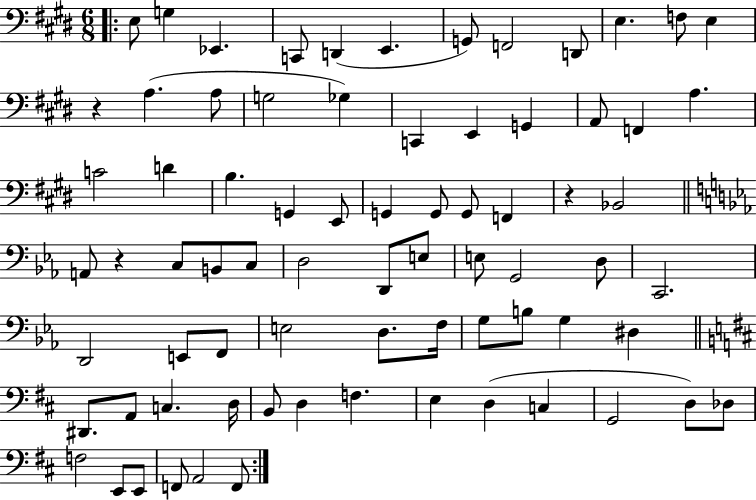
{
  \clef bass
  \numericTimeSignature
  \time 6/8
  \key e \major
  \repeat volta 2 { \bar ".|:" e8 g4 ees,4. | c,8 d,4( e,4. | g,8) f,2 d,8 | e4. f8 e4 | \break r4 a4.( a8 | g2 ges4) | c,4 e,4 g,4 | a,8 f,4 a4. | \break c'2 d'4 | b4. g,4 e,8 | g,4 g,8 g,8 f,4 | r4 bes,2 | \break \bar "||" \break \key c \minor a,8 r4 c8 b,8 c8 | d2 d,8 e8 | e8 g,2 d8 | c,2. | \break d,2 e,8 f,8 | e2 d8. f16 | g8 b8 g4 dis4 | \bar "||" \break \key d \major dis,8. a,8 c4. d16 | b,8 d4 f4. | e4 d4( c4 | g,2 d8) des8 | \break f2 e,8 e,8 | f,8 a,2 f,8 | }
}